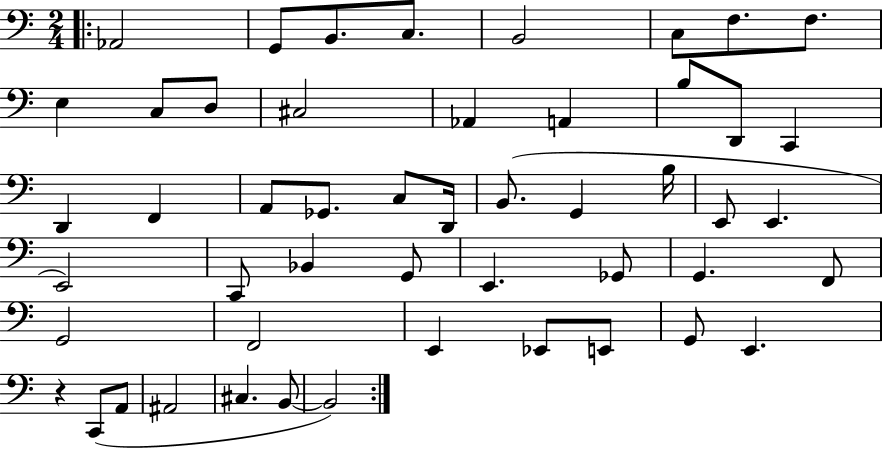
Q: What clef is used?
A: bass